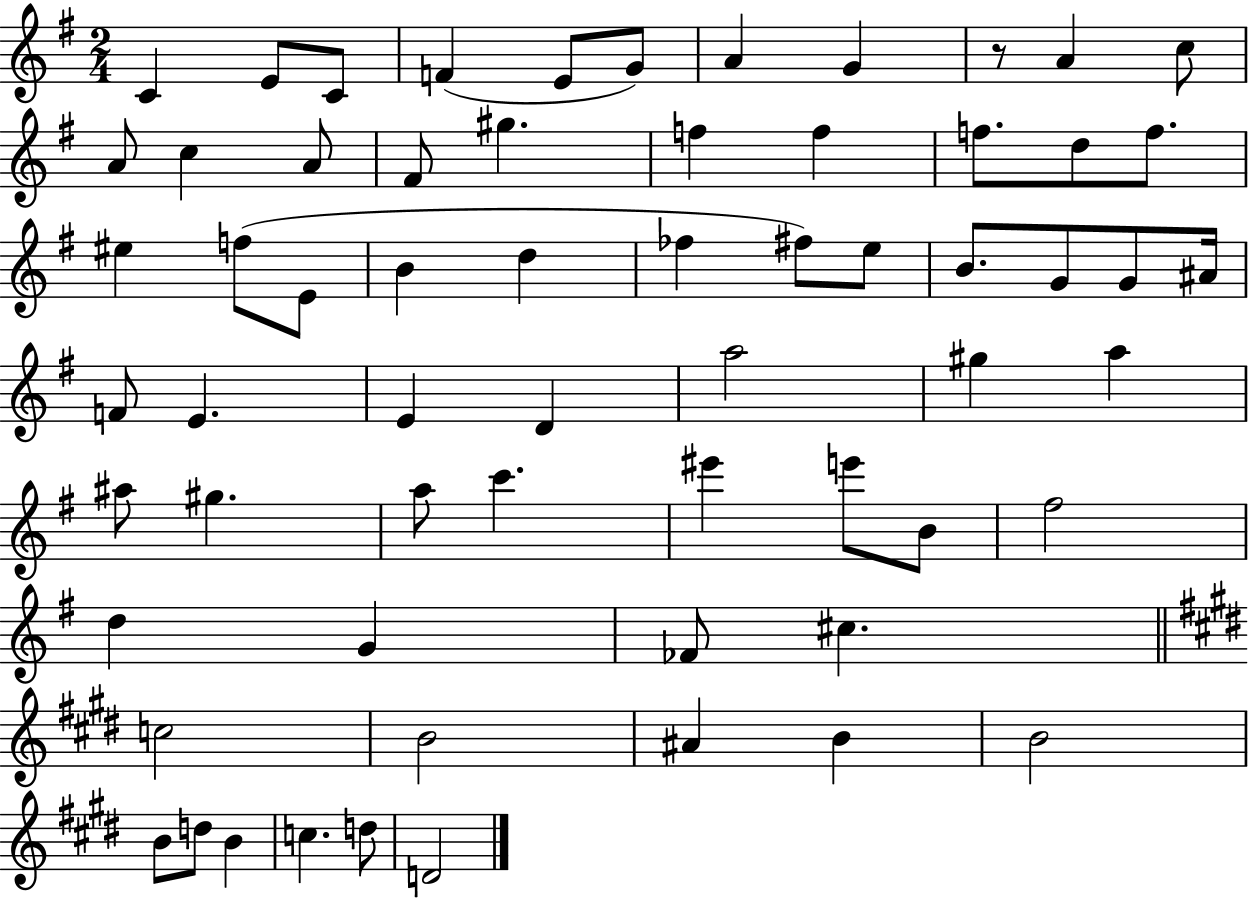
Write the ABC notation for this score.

X:1
T:
M:2/4
L:1/8
K:G
C2 E C | (=F2 E G) | A2 G2 | z A2 c |
A c2 A | F ^g3 | =f2 =f2 | =f3/2 d =f3/2 |
^e2 (=f =E | B2 d2 | _f2 ^f) e | B3/2 G G ^A/2 |
=F E3 | E2 D2 | a4 | ^g2 a2 |
^a ^g3 | a c'3 | ^e'2 =e' B | f4 |
d2 G2 | _F ^c3 ||
K:E
=c4 | B4 | ^A2 B2 | B4 |
B =d B2 | =c3 =d | =D4 |]